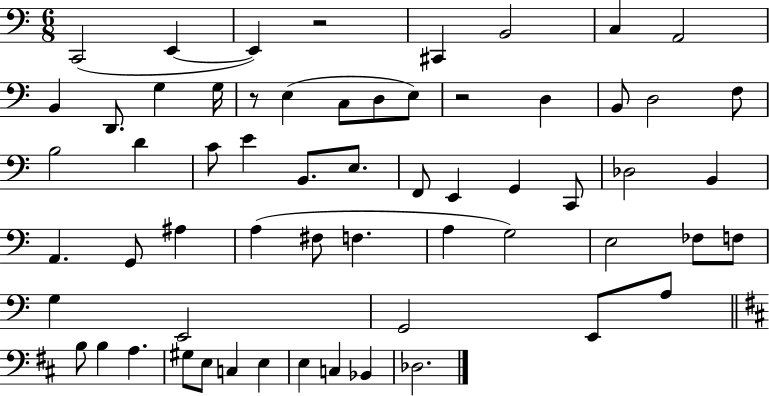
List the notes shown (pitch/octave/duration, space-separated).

C2/h E2/q E2/q R/h C#2/q B2/h C3/q A2/h B2/q D2/e. G3/q G3/s R/e E3/q C3/e D3/e E3/e R/h D3/q B2/e D3/h F3/e B3/h D4/q C4/e E4/q B2/e. E3/e. F2/e E2/q G2/q C2/e Db3/h B2/q A2/q. G2/e A#3/q A3/q F#3/e F3/q. A3/q G3/h E3/h Fb3/e F3/e G3/q E2/h G2/h E2/e A3/e B3/e B3/q A3/q. G#3/e E3/e C3/q E3/q E3/q C3/q Bb2/q Db3/h.